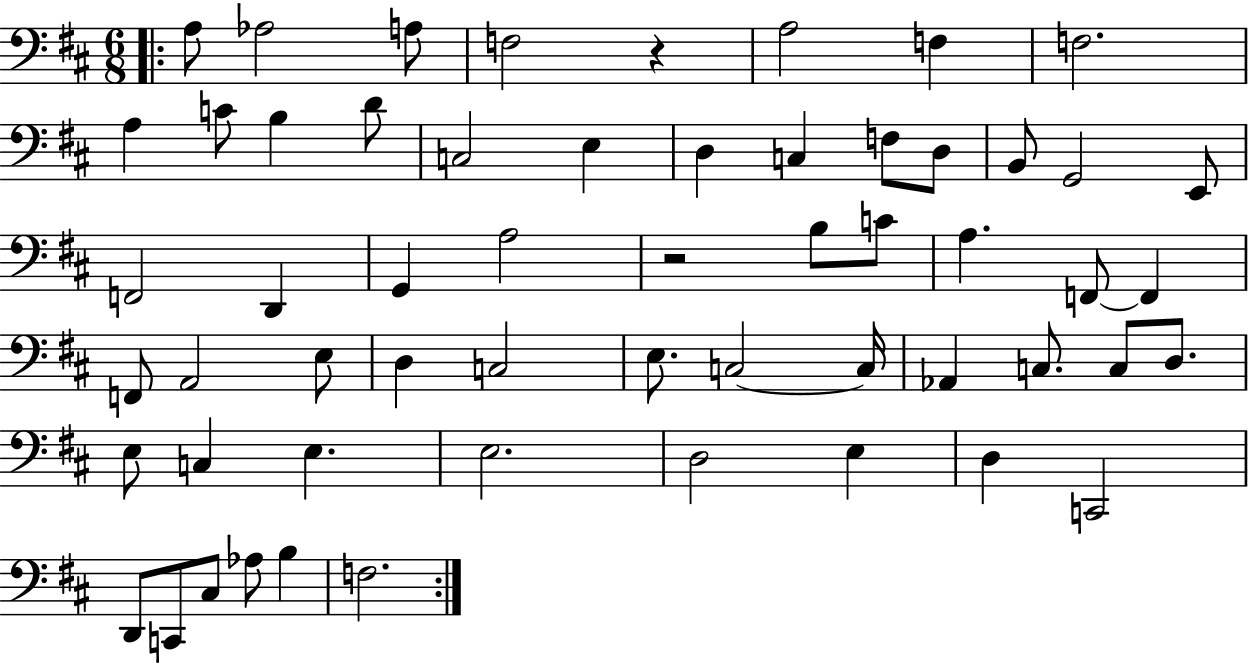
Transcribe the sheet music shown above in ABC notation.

X:1
T:
M:6/8
L:1/8
K:D clef=bass
|: A, _A,4 =A, | =F,4 z2 | A,4 =F,2 | =F,6 |
A,2 =C B,2 D | =C,4 E,2 | D,2 =C,2 =F, D, | B,, G,,4 E,, |
=F,,4 D,,2 | G,,2 A,4 | z4 B, =C | A,3 =F,,- =F,,2 |
=F,, A,,4 E, | D,2 =C,4 | E,3/2 =C,4- =C,/2 | _A,,2 =C,3/2 =C, D,3/2 |
E, =C,2 E,3 | E,6 | D,4 E,2 | D,2 =C,,4 |
D,, =C,, ^C, _A, B,2 | =F,6 :|